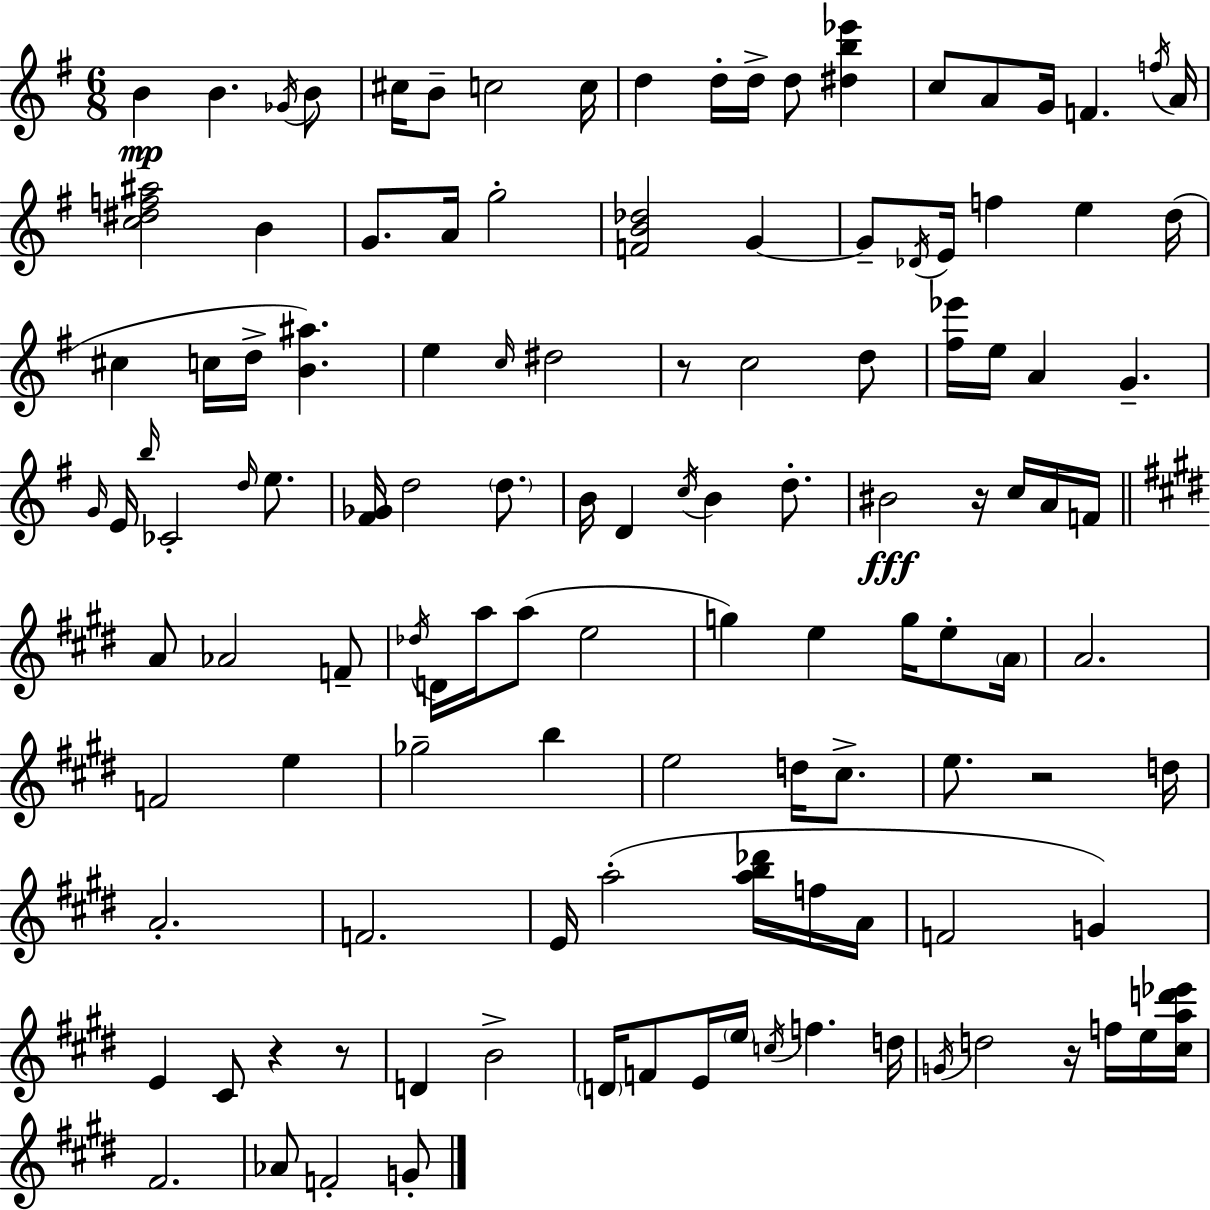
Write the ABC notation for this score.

X:1
T:
M:6/8
L:1/8
K:Em
!mp!B2 B3 {/_G/2} B | ^c/2 !tenuto!B =c4 =c/2 | d2 .d/2 !accent!d/2 d [^db_e']2 | c A G/2 =F3 {/=f/2} A/2 |
[c^d=f^a]4 B2 | G3/2 A/2 .g4 | [=FB_d]4 G2- | !tenuto!G {/_D/2} E/2 =f2 e2 (=d/2 |
^c2 =c/2 !accent!d/2 [B^a]3) | e2 {c/2} ^d4 | z c4 d | [f_e']/2 =e/2 A2 !tenuto!G3 |
{G/2} E/2 {b/2} ._C4 {d/2} e3/2 | [F_G]/2 d4 d3/2 | B/2 D2 {/c/2} B2 .d3/2 | !fff!^B4 z/2 c/2 A/2 =F/2 ||
K:E
A _A4 !tenuto!=F | {/_d/2} =D/2 a/2 (a e4 | =g2) e2 =g/2 .e A/2 | A6 |
=F4 e2 | !tenuto!_g4 b2 | e4 =d/2 !accent!c3/2 | e3/2 z4 =d/2 |
.A6 | =F6 | E/2 (.a4 [ab_d']/2 =f/2 A/2 | =F4 =G2) |
E2 C z2 z | =D2 !accent!B4 | =D/2 =F E/2 e/2 {/=c/2} =f3 =d/2 | {/=G/2} =d4 z/2 =f/2 e/2 [ca=d'_e']/2 |
F6 | _A .=F4 .=G |]